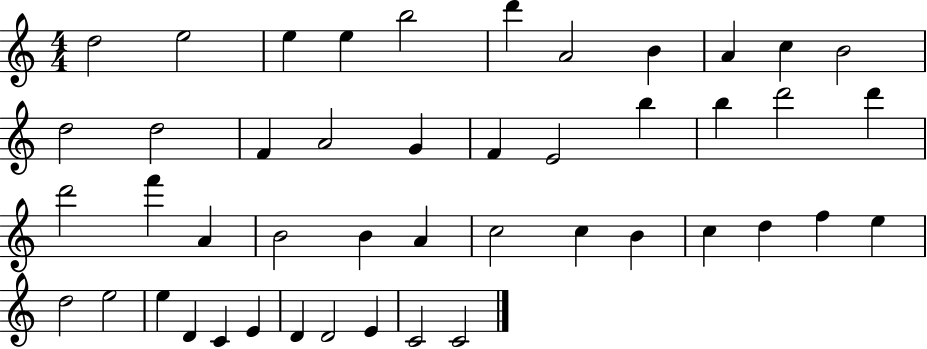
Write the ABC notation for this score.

X:1
T:
M:4/4
L:1/8
K:C
d4 e4 | e2 e2 b4 | d'2 A4 B2 | A2 c2 B4 |
d4 d4 | F2 A4 G2 | F2 E4 b2 | b2 d'4 d'2 |
d'4 f'2 A2 | B4 B2 A2 | c4 c2 B2 | c2 d2 f2 e2 |
d4 e4 | e2 D2 C2 E2 | D2 D4 E2 | C4 C4 |]